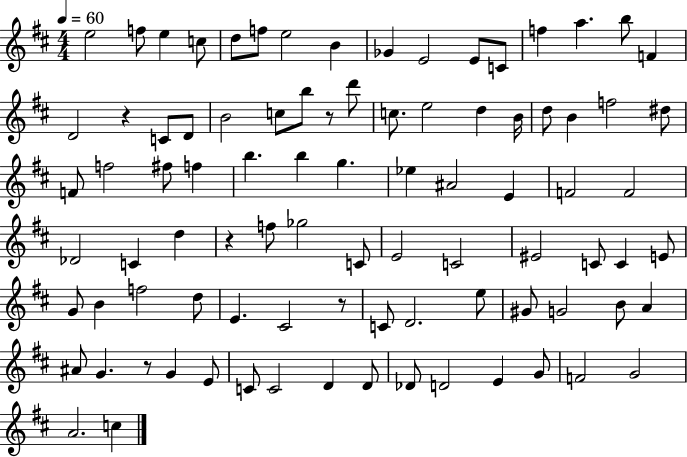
X:1
T:
M:4/4
L:1/8
Q:1/4=60
K:D
e4 =f e2 =c | d =f e4 B2 | _G2 E4 E =C | =f2 a3 b =F2 |
D4 z2 =C D | B4 =c b z d' | =c3/2 e4 d2 B/2 | d B2 =f4 ^d |
=F =f4 ^f =f2 | b3 b2 g3 | _e2 ^A4 =E2 | =F4 =F4 |
_D4 =C2 =d2 | z2 =f _g4 =C | E4 =C4 | ^E4 =C =C2 =E |
G B2 =f4 d | E3 C4 z | =C D6 e | ^G =G4 B A2 |
^A G3 z G2 E | =C =C4 D2 D | _D =D4 E2 G | =F4 G4 |
A6 =c2 |]